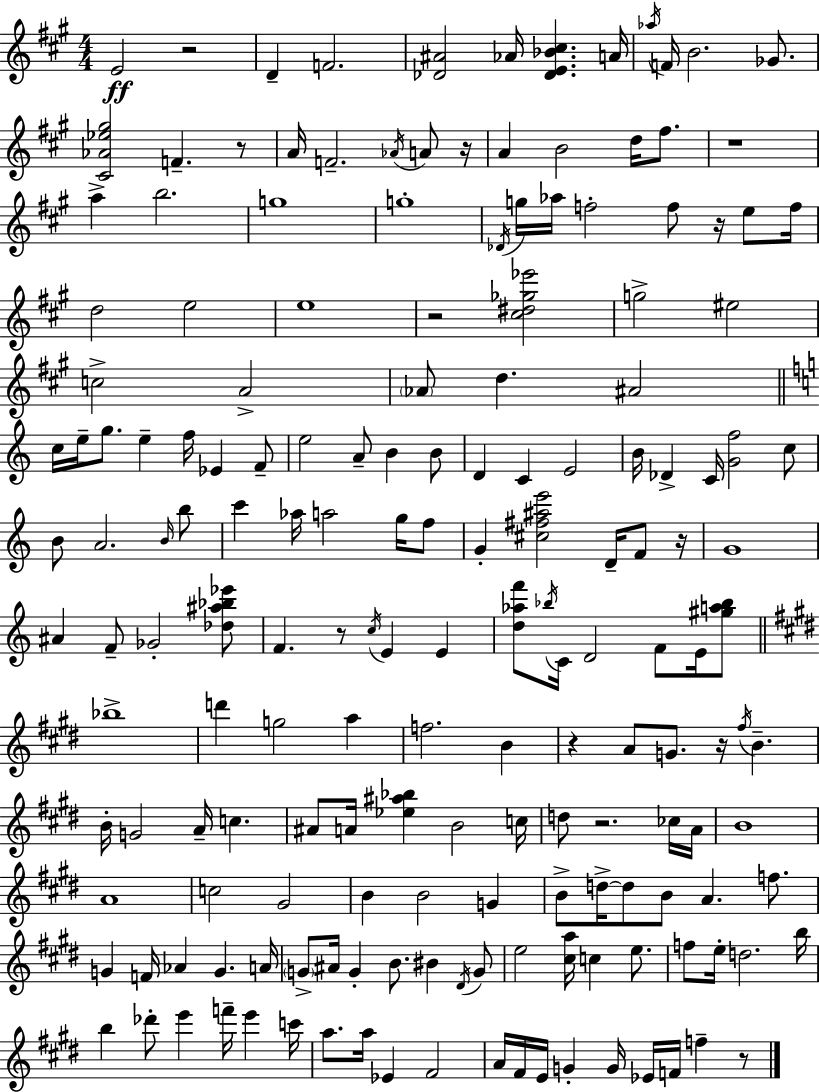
{
  \clef treble
  \numericTimeSignature
  \time 4/4
  \key a \major
  e'2\ff r2 | d'4-- f'2. | <des' ais'>2 aes'16 <des' e' bes' cis''>4. a'16 | \acciaccatura { aes''16 } f'16 b'2. ges'8. | \break <cis' aes' ees'' gis''>2 f'4.-- r8 | a'16 f'2.-- \acciaccatura { aes'16 } a'8 r16 | a'4 b'2 d''16 fis''8. | r1 | \break a''4-> b''2. | g''1 | g''1-. | \acciaccatura { des'16 } g''16 aes''16 f''2-. f''8 r16 e''8 f''16 | \break d''2 e''2 | e''1 | r2 <cis'' dis'' ges'' ees'''>2 | g''2-> eis''2 | \break c''2-> a'2-> | \parenthesize aes'8 d''4. ais'2 | \bar "||" \break \key c \major c''16 e''16-- g''8. e''4-- f''16 ees'4 f'8-- | e''2 a'8-- b'4 b'8 | d'4 c'4 e'2 | b'16 des'4-> c'16 <g' f''>2 c''8 | \break b'8 a'2. \grace { b'16 } b''8 | c'''4 aes''16 a''2 g''16 f''8 | g'4-. <cis'' fis'' ais'' e'''>2 d'16-- f'8 r16 | g'1 | \break ais'4 f'8-- ges'2-. <des'' ais'' bes'' ees'''>8 | f'4. r8 \acciaccatura { c''16 } e'4 e'4 | <d'' aes'' f'''>8 \acciaccatura { bes''16 } c'16 d'2 f'8 e'16 <gis'' a'' bes''>8 | \bar "||" \break \key e \major bes''1-> | d'''4 g''2 a''4 | f''2. b'4 | r4 a'8 g'8. r16 \acciaccatura { fis''16 } b'4.-- | \break b'16-. g'2 a'16-- c''4. | ais'8 a'16 <ees'' ais'' bes''>4 b'2 c''16 | d''8 r2. ces''16 a'16 | b'1 | \break a'1 | c''2 gis'2 | b'4 b'2 g'4 | b'8-> d''16->~ d''8 b'8 a'4. f''8. | \break g'4 f'16 aes'4 g'4. a'16 | \parenthesize g'8-> ais'16 g'4-. b'8. bis'4 \acciaccatura { dis'16 } g'8 | e''2 <cis'' a''>16 c''4 e''8. | f''8 e''16-. d''2. b''16 | \break b''4 des'''8-. e'''4 f'''16-- e'''4 c'''16 | a''8. a''16 ees'4 fis'2 | a'16 fis'16 e'16 g'4-. g'16 ees'16 f'16 f''4-- r8 | \bar "|."
}